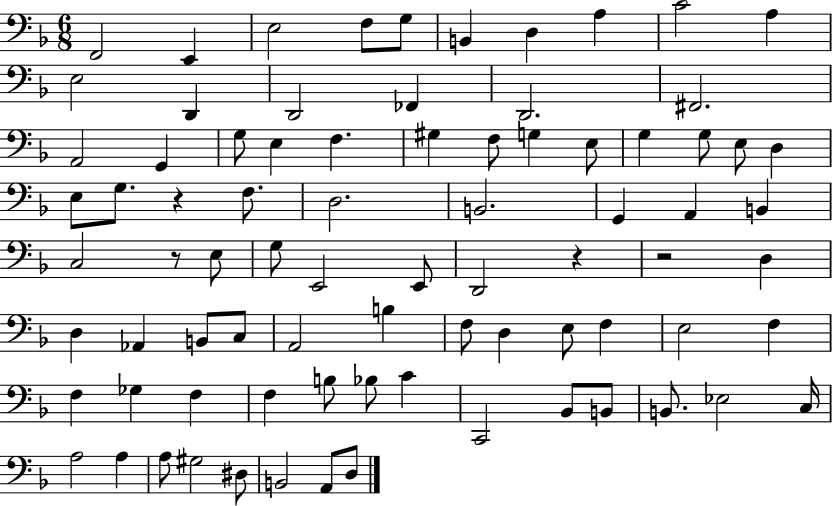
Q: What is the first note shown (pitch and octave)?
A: F2